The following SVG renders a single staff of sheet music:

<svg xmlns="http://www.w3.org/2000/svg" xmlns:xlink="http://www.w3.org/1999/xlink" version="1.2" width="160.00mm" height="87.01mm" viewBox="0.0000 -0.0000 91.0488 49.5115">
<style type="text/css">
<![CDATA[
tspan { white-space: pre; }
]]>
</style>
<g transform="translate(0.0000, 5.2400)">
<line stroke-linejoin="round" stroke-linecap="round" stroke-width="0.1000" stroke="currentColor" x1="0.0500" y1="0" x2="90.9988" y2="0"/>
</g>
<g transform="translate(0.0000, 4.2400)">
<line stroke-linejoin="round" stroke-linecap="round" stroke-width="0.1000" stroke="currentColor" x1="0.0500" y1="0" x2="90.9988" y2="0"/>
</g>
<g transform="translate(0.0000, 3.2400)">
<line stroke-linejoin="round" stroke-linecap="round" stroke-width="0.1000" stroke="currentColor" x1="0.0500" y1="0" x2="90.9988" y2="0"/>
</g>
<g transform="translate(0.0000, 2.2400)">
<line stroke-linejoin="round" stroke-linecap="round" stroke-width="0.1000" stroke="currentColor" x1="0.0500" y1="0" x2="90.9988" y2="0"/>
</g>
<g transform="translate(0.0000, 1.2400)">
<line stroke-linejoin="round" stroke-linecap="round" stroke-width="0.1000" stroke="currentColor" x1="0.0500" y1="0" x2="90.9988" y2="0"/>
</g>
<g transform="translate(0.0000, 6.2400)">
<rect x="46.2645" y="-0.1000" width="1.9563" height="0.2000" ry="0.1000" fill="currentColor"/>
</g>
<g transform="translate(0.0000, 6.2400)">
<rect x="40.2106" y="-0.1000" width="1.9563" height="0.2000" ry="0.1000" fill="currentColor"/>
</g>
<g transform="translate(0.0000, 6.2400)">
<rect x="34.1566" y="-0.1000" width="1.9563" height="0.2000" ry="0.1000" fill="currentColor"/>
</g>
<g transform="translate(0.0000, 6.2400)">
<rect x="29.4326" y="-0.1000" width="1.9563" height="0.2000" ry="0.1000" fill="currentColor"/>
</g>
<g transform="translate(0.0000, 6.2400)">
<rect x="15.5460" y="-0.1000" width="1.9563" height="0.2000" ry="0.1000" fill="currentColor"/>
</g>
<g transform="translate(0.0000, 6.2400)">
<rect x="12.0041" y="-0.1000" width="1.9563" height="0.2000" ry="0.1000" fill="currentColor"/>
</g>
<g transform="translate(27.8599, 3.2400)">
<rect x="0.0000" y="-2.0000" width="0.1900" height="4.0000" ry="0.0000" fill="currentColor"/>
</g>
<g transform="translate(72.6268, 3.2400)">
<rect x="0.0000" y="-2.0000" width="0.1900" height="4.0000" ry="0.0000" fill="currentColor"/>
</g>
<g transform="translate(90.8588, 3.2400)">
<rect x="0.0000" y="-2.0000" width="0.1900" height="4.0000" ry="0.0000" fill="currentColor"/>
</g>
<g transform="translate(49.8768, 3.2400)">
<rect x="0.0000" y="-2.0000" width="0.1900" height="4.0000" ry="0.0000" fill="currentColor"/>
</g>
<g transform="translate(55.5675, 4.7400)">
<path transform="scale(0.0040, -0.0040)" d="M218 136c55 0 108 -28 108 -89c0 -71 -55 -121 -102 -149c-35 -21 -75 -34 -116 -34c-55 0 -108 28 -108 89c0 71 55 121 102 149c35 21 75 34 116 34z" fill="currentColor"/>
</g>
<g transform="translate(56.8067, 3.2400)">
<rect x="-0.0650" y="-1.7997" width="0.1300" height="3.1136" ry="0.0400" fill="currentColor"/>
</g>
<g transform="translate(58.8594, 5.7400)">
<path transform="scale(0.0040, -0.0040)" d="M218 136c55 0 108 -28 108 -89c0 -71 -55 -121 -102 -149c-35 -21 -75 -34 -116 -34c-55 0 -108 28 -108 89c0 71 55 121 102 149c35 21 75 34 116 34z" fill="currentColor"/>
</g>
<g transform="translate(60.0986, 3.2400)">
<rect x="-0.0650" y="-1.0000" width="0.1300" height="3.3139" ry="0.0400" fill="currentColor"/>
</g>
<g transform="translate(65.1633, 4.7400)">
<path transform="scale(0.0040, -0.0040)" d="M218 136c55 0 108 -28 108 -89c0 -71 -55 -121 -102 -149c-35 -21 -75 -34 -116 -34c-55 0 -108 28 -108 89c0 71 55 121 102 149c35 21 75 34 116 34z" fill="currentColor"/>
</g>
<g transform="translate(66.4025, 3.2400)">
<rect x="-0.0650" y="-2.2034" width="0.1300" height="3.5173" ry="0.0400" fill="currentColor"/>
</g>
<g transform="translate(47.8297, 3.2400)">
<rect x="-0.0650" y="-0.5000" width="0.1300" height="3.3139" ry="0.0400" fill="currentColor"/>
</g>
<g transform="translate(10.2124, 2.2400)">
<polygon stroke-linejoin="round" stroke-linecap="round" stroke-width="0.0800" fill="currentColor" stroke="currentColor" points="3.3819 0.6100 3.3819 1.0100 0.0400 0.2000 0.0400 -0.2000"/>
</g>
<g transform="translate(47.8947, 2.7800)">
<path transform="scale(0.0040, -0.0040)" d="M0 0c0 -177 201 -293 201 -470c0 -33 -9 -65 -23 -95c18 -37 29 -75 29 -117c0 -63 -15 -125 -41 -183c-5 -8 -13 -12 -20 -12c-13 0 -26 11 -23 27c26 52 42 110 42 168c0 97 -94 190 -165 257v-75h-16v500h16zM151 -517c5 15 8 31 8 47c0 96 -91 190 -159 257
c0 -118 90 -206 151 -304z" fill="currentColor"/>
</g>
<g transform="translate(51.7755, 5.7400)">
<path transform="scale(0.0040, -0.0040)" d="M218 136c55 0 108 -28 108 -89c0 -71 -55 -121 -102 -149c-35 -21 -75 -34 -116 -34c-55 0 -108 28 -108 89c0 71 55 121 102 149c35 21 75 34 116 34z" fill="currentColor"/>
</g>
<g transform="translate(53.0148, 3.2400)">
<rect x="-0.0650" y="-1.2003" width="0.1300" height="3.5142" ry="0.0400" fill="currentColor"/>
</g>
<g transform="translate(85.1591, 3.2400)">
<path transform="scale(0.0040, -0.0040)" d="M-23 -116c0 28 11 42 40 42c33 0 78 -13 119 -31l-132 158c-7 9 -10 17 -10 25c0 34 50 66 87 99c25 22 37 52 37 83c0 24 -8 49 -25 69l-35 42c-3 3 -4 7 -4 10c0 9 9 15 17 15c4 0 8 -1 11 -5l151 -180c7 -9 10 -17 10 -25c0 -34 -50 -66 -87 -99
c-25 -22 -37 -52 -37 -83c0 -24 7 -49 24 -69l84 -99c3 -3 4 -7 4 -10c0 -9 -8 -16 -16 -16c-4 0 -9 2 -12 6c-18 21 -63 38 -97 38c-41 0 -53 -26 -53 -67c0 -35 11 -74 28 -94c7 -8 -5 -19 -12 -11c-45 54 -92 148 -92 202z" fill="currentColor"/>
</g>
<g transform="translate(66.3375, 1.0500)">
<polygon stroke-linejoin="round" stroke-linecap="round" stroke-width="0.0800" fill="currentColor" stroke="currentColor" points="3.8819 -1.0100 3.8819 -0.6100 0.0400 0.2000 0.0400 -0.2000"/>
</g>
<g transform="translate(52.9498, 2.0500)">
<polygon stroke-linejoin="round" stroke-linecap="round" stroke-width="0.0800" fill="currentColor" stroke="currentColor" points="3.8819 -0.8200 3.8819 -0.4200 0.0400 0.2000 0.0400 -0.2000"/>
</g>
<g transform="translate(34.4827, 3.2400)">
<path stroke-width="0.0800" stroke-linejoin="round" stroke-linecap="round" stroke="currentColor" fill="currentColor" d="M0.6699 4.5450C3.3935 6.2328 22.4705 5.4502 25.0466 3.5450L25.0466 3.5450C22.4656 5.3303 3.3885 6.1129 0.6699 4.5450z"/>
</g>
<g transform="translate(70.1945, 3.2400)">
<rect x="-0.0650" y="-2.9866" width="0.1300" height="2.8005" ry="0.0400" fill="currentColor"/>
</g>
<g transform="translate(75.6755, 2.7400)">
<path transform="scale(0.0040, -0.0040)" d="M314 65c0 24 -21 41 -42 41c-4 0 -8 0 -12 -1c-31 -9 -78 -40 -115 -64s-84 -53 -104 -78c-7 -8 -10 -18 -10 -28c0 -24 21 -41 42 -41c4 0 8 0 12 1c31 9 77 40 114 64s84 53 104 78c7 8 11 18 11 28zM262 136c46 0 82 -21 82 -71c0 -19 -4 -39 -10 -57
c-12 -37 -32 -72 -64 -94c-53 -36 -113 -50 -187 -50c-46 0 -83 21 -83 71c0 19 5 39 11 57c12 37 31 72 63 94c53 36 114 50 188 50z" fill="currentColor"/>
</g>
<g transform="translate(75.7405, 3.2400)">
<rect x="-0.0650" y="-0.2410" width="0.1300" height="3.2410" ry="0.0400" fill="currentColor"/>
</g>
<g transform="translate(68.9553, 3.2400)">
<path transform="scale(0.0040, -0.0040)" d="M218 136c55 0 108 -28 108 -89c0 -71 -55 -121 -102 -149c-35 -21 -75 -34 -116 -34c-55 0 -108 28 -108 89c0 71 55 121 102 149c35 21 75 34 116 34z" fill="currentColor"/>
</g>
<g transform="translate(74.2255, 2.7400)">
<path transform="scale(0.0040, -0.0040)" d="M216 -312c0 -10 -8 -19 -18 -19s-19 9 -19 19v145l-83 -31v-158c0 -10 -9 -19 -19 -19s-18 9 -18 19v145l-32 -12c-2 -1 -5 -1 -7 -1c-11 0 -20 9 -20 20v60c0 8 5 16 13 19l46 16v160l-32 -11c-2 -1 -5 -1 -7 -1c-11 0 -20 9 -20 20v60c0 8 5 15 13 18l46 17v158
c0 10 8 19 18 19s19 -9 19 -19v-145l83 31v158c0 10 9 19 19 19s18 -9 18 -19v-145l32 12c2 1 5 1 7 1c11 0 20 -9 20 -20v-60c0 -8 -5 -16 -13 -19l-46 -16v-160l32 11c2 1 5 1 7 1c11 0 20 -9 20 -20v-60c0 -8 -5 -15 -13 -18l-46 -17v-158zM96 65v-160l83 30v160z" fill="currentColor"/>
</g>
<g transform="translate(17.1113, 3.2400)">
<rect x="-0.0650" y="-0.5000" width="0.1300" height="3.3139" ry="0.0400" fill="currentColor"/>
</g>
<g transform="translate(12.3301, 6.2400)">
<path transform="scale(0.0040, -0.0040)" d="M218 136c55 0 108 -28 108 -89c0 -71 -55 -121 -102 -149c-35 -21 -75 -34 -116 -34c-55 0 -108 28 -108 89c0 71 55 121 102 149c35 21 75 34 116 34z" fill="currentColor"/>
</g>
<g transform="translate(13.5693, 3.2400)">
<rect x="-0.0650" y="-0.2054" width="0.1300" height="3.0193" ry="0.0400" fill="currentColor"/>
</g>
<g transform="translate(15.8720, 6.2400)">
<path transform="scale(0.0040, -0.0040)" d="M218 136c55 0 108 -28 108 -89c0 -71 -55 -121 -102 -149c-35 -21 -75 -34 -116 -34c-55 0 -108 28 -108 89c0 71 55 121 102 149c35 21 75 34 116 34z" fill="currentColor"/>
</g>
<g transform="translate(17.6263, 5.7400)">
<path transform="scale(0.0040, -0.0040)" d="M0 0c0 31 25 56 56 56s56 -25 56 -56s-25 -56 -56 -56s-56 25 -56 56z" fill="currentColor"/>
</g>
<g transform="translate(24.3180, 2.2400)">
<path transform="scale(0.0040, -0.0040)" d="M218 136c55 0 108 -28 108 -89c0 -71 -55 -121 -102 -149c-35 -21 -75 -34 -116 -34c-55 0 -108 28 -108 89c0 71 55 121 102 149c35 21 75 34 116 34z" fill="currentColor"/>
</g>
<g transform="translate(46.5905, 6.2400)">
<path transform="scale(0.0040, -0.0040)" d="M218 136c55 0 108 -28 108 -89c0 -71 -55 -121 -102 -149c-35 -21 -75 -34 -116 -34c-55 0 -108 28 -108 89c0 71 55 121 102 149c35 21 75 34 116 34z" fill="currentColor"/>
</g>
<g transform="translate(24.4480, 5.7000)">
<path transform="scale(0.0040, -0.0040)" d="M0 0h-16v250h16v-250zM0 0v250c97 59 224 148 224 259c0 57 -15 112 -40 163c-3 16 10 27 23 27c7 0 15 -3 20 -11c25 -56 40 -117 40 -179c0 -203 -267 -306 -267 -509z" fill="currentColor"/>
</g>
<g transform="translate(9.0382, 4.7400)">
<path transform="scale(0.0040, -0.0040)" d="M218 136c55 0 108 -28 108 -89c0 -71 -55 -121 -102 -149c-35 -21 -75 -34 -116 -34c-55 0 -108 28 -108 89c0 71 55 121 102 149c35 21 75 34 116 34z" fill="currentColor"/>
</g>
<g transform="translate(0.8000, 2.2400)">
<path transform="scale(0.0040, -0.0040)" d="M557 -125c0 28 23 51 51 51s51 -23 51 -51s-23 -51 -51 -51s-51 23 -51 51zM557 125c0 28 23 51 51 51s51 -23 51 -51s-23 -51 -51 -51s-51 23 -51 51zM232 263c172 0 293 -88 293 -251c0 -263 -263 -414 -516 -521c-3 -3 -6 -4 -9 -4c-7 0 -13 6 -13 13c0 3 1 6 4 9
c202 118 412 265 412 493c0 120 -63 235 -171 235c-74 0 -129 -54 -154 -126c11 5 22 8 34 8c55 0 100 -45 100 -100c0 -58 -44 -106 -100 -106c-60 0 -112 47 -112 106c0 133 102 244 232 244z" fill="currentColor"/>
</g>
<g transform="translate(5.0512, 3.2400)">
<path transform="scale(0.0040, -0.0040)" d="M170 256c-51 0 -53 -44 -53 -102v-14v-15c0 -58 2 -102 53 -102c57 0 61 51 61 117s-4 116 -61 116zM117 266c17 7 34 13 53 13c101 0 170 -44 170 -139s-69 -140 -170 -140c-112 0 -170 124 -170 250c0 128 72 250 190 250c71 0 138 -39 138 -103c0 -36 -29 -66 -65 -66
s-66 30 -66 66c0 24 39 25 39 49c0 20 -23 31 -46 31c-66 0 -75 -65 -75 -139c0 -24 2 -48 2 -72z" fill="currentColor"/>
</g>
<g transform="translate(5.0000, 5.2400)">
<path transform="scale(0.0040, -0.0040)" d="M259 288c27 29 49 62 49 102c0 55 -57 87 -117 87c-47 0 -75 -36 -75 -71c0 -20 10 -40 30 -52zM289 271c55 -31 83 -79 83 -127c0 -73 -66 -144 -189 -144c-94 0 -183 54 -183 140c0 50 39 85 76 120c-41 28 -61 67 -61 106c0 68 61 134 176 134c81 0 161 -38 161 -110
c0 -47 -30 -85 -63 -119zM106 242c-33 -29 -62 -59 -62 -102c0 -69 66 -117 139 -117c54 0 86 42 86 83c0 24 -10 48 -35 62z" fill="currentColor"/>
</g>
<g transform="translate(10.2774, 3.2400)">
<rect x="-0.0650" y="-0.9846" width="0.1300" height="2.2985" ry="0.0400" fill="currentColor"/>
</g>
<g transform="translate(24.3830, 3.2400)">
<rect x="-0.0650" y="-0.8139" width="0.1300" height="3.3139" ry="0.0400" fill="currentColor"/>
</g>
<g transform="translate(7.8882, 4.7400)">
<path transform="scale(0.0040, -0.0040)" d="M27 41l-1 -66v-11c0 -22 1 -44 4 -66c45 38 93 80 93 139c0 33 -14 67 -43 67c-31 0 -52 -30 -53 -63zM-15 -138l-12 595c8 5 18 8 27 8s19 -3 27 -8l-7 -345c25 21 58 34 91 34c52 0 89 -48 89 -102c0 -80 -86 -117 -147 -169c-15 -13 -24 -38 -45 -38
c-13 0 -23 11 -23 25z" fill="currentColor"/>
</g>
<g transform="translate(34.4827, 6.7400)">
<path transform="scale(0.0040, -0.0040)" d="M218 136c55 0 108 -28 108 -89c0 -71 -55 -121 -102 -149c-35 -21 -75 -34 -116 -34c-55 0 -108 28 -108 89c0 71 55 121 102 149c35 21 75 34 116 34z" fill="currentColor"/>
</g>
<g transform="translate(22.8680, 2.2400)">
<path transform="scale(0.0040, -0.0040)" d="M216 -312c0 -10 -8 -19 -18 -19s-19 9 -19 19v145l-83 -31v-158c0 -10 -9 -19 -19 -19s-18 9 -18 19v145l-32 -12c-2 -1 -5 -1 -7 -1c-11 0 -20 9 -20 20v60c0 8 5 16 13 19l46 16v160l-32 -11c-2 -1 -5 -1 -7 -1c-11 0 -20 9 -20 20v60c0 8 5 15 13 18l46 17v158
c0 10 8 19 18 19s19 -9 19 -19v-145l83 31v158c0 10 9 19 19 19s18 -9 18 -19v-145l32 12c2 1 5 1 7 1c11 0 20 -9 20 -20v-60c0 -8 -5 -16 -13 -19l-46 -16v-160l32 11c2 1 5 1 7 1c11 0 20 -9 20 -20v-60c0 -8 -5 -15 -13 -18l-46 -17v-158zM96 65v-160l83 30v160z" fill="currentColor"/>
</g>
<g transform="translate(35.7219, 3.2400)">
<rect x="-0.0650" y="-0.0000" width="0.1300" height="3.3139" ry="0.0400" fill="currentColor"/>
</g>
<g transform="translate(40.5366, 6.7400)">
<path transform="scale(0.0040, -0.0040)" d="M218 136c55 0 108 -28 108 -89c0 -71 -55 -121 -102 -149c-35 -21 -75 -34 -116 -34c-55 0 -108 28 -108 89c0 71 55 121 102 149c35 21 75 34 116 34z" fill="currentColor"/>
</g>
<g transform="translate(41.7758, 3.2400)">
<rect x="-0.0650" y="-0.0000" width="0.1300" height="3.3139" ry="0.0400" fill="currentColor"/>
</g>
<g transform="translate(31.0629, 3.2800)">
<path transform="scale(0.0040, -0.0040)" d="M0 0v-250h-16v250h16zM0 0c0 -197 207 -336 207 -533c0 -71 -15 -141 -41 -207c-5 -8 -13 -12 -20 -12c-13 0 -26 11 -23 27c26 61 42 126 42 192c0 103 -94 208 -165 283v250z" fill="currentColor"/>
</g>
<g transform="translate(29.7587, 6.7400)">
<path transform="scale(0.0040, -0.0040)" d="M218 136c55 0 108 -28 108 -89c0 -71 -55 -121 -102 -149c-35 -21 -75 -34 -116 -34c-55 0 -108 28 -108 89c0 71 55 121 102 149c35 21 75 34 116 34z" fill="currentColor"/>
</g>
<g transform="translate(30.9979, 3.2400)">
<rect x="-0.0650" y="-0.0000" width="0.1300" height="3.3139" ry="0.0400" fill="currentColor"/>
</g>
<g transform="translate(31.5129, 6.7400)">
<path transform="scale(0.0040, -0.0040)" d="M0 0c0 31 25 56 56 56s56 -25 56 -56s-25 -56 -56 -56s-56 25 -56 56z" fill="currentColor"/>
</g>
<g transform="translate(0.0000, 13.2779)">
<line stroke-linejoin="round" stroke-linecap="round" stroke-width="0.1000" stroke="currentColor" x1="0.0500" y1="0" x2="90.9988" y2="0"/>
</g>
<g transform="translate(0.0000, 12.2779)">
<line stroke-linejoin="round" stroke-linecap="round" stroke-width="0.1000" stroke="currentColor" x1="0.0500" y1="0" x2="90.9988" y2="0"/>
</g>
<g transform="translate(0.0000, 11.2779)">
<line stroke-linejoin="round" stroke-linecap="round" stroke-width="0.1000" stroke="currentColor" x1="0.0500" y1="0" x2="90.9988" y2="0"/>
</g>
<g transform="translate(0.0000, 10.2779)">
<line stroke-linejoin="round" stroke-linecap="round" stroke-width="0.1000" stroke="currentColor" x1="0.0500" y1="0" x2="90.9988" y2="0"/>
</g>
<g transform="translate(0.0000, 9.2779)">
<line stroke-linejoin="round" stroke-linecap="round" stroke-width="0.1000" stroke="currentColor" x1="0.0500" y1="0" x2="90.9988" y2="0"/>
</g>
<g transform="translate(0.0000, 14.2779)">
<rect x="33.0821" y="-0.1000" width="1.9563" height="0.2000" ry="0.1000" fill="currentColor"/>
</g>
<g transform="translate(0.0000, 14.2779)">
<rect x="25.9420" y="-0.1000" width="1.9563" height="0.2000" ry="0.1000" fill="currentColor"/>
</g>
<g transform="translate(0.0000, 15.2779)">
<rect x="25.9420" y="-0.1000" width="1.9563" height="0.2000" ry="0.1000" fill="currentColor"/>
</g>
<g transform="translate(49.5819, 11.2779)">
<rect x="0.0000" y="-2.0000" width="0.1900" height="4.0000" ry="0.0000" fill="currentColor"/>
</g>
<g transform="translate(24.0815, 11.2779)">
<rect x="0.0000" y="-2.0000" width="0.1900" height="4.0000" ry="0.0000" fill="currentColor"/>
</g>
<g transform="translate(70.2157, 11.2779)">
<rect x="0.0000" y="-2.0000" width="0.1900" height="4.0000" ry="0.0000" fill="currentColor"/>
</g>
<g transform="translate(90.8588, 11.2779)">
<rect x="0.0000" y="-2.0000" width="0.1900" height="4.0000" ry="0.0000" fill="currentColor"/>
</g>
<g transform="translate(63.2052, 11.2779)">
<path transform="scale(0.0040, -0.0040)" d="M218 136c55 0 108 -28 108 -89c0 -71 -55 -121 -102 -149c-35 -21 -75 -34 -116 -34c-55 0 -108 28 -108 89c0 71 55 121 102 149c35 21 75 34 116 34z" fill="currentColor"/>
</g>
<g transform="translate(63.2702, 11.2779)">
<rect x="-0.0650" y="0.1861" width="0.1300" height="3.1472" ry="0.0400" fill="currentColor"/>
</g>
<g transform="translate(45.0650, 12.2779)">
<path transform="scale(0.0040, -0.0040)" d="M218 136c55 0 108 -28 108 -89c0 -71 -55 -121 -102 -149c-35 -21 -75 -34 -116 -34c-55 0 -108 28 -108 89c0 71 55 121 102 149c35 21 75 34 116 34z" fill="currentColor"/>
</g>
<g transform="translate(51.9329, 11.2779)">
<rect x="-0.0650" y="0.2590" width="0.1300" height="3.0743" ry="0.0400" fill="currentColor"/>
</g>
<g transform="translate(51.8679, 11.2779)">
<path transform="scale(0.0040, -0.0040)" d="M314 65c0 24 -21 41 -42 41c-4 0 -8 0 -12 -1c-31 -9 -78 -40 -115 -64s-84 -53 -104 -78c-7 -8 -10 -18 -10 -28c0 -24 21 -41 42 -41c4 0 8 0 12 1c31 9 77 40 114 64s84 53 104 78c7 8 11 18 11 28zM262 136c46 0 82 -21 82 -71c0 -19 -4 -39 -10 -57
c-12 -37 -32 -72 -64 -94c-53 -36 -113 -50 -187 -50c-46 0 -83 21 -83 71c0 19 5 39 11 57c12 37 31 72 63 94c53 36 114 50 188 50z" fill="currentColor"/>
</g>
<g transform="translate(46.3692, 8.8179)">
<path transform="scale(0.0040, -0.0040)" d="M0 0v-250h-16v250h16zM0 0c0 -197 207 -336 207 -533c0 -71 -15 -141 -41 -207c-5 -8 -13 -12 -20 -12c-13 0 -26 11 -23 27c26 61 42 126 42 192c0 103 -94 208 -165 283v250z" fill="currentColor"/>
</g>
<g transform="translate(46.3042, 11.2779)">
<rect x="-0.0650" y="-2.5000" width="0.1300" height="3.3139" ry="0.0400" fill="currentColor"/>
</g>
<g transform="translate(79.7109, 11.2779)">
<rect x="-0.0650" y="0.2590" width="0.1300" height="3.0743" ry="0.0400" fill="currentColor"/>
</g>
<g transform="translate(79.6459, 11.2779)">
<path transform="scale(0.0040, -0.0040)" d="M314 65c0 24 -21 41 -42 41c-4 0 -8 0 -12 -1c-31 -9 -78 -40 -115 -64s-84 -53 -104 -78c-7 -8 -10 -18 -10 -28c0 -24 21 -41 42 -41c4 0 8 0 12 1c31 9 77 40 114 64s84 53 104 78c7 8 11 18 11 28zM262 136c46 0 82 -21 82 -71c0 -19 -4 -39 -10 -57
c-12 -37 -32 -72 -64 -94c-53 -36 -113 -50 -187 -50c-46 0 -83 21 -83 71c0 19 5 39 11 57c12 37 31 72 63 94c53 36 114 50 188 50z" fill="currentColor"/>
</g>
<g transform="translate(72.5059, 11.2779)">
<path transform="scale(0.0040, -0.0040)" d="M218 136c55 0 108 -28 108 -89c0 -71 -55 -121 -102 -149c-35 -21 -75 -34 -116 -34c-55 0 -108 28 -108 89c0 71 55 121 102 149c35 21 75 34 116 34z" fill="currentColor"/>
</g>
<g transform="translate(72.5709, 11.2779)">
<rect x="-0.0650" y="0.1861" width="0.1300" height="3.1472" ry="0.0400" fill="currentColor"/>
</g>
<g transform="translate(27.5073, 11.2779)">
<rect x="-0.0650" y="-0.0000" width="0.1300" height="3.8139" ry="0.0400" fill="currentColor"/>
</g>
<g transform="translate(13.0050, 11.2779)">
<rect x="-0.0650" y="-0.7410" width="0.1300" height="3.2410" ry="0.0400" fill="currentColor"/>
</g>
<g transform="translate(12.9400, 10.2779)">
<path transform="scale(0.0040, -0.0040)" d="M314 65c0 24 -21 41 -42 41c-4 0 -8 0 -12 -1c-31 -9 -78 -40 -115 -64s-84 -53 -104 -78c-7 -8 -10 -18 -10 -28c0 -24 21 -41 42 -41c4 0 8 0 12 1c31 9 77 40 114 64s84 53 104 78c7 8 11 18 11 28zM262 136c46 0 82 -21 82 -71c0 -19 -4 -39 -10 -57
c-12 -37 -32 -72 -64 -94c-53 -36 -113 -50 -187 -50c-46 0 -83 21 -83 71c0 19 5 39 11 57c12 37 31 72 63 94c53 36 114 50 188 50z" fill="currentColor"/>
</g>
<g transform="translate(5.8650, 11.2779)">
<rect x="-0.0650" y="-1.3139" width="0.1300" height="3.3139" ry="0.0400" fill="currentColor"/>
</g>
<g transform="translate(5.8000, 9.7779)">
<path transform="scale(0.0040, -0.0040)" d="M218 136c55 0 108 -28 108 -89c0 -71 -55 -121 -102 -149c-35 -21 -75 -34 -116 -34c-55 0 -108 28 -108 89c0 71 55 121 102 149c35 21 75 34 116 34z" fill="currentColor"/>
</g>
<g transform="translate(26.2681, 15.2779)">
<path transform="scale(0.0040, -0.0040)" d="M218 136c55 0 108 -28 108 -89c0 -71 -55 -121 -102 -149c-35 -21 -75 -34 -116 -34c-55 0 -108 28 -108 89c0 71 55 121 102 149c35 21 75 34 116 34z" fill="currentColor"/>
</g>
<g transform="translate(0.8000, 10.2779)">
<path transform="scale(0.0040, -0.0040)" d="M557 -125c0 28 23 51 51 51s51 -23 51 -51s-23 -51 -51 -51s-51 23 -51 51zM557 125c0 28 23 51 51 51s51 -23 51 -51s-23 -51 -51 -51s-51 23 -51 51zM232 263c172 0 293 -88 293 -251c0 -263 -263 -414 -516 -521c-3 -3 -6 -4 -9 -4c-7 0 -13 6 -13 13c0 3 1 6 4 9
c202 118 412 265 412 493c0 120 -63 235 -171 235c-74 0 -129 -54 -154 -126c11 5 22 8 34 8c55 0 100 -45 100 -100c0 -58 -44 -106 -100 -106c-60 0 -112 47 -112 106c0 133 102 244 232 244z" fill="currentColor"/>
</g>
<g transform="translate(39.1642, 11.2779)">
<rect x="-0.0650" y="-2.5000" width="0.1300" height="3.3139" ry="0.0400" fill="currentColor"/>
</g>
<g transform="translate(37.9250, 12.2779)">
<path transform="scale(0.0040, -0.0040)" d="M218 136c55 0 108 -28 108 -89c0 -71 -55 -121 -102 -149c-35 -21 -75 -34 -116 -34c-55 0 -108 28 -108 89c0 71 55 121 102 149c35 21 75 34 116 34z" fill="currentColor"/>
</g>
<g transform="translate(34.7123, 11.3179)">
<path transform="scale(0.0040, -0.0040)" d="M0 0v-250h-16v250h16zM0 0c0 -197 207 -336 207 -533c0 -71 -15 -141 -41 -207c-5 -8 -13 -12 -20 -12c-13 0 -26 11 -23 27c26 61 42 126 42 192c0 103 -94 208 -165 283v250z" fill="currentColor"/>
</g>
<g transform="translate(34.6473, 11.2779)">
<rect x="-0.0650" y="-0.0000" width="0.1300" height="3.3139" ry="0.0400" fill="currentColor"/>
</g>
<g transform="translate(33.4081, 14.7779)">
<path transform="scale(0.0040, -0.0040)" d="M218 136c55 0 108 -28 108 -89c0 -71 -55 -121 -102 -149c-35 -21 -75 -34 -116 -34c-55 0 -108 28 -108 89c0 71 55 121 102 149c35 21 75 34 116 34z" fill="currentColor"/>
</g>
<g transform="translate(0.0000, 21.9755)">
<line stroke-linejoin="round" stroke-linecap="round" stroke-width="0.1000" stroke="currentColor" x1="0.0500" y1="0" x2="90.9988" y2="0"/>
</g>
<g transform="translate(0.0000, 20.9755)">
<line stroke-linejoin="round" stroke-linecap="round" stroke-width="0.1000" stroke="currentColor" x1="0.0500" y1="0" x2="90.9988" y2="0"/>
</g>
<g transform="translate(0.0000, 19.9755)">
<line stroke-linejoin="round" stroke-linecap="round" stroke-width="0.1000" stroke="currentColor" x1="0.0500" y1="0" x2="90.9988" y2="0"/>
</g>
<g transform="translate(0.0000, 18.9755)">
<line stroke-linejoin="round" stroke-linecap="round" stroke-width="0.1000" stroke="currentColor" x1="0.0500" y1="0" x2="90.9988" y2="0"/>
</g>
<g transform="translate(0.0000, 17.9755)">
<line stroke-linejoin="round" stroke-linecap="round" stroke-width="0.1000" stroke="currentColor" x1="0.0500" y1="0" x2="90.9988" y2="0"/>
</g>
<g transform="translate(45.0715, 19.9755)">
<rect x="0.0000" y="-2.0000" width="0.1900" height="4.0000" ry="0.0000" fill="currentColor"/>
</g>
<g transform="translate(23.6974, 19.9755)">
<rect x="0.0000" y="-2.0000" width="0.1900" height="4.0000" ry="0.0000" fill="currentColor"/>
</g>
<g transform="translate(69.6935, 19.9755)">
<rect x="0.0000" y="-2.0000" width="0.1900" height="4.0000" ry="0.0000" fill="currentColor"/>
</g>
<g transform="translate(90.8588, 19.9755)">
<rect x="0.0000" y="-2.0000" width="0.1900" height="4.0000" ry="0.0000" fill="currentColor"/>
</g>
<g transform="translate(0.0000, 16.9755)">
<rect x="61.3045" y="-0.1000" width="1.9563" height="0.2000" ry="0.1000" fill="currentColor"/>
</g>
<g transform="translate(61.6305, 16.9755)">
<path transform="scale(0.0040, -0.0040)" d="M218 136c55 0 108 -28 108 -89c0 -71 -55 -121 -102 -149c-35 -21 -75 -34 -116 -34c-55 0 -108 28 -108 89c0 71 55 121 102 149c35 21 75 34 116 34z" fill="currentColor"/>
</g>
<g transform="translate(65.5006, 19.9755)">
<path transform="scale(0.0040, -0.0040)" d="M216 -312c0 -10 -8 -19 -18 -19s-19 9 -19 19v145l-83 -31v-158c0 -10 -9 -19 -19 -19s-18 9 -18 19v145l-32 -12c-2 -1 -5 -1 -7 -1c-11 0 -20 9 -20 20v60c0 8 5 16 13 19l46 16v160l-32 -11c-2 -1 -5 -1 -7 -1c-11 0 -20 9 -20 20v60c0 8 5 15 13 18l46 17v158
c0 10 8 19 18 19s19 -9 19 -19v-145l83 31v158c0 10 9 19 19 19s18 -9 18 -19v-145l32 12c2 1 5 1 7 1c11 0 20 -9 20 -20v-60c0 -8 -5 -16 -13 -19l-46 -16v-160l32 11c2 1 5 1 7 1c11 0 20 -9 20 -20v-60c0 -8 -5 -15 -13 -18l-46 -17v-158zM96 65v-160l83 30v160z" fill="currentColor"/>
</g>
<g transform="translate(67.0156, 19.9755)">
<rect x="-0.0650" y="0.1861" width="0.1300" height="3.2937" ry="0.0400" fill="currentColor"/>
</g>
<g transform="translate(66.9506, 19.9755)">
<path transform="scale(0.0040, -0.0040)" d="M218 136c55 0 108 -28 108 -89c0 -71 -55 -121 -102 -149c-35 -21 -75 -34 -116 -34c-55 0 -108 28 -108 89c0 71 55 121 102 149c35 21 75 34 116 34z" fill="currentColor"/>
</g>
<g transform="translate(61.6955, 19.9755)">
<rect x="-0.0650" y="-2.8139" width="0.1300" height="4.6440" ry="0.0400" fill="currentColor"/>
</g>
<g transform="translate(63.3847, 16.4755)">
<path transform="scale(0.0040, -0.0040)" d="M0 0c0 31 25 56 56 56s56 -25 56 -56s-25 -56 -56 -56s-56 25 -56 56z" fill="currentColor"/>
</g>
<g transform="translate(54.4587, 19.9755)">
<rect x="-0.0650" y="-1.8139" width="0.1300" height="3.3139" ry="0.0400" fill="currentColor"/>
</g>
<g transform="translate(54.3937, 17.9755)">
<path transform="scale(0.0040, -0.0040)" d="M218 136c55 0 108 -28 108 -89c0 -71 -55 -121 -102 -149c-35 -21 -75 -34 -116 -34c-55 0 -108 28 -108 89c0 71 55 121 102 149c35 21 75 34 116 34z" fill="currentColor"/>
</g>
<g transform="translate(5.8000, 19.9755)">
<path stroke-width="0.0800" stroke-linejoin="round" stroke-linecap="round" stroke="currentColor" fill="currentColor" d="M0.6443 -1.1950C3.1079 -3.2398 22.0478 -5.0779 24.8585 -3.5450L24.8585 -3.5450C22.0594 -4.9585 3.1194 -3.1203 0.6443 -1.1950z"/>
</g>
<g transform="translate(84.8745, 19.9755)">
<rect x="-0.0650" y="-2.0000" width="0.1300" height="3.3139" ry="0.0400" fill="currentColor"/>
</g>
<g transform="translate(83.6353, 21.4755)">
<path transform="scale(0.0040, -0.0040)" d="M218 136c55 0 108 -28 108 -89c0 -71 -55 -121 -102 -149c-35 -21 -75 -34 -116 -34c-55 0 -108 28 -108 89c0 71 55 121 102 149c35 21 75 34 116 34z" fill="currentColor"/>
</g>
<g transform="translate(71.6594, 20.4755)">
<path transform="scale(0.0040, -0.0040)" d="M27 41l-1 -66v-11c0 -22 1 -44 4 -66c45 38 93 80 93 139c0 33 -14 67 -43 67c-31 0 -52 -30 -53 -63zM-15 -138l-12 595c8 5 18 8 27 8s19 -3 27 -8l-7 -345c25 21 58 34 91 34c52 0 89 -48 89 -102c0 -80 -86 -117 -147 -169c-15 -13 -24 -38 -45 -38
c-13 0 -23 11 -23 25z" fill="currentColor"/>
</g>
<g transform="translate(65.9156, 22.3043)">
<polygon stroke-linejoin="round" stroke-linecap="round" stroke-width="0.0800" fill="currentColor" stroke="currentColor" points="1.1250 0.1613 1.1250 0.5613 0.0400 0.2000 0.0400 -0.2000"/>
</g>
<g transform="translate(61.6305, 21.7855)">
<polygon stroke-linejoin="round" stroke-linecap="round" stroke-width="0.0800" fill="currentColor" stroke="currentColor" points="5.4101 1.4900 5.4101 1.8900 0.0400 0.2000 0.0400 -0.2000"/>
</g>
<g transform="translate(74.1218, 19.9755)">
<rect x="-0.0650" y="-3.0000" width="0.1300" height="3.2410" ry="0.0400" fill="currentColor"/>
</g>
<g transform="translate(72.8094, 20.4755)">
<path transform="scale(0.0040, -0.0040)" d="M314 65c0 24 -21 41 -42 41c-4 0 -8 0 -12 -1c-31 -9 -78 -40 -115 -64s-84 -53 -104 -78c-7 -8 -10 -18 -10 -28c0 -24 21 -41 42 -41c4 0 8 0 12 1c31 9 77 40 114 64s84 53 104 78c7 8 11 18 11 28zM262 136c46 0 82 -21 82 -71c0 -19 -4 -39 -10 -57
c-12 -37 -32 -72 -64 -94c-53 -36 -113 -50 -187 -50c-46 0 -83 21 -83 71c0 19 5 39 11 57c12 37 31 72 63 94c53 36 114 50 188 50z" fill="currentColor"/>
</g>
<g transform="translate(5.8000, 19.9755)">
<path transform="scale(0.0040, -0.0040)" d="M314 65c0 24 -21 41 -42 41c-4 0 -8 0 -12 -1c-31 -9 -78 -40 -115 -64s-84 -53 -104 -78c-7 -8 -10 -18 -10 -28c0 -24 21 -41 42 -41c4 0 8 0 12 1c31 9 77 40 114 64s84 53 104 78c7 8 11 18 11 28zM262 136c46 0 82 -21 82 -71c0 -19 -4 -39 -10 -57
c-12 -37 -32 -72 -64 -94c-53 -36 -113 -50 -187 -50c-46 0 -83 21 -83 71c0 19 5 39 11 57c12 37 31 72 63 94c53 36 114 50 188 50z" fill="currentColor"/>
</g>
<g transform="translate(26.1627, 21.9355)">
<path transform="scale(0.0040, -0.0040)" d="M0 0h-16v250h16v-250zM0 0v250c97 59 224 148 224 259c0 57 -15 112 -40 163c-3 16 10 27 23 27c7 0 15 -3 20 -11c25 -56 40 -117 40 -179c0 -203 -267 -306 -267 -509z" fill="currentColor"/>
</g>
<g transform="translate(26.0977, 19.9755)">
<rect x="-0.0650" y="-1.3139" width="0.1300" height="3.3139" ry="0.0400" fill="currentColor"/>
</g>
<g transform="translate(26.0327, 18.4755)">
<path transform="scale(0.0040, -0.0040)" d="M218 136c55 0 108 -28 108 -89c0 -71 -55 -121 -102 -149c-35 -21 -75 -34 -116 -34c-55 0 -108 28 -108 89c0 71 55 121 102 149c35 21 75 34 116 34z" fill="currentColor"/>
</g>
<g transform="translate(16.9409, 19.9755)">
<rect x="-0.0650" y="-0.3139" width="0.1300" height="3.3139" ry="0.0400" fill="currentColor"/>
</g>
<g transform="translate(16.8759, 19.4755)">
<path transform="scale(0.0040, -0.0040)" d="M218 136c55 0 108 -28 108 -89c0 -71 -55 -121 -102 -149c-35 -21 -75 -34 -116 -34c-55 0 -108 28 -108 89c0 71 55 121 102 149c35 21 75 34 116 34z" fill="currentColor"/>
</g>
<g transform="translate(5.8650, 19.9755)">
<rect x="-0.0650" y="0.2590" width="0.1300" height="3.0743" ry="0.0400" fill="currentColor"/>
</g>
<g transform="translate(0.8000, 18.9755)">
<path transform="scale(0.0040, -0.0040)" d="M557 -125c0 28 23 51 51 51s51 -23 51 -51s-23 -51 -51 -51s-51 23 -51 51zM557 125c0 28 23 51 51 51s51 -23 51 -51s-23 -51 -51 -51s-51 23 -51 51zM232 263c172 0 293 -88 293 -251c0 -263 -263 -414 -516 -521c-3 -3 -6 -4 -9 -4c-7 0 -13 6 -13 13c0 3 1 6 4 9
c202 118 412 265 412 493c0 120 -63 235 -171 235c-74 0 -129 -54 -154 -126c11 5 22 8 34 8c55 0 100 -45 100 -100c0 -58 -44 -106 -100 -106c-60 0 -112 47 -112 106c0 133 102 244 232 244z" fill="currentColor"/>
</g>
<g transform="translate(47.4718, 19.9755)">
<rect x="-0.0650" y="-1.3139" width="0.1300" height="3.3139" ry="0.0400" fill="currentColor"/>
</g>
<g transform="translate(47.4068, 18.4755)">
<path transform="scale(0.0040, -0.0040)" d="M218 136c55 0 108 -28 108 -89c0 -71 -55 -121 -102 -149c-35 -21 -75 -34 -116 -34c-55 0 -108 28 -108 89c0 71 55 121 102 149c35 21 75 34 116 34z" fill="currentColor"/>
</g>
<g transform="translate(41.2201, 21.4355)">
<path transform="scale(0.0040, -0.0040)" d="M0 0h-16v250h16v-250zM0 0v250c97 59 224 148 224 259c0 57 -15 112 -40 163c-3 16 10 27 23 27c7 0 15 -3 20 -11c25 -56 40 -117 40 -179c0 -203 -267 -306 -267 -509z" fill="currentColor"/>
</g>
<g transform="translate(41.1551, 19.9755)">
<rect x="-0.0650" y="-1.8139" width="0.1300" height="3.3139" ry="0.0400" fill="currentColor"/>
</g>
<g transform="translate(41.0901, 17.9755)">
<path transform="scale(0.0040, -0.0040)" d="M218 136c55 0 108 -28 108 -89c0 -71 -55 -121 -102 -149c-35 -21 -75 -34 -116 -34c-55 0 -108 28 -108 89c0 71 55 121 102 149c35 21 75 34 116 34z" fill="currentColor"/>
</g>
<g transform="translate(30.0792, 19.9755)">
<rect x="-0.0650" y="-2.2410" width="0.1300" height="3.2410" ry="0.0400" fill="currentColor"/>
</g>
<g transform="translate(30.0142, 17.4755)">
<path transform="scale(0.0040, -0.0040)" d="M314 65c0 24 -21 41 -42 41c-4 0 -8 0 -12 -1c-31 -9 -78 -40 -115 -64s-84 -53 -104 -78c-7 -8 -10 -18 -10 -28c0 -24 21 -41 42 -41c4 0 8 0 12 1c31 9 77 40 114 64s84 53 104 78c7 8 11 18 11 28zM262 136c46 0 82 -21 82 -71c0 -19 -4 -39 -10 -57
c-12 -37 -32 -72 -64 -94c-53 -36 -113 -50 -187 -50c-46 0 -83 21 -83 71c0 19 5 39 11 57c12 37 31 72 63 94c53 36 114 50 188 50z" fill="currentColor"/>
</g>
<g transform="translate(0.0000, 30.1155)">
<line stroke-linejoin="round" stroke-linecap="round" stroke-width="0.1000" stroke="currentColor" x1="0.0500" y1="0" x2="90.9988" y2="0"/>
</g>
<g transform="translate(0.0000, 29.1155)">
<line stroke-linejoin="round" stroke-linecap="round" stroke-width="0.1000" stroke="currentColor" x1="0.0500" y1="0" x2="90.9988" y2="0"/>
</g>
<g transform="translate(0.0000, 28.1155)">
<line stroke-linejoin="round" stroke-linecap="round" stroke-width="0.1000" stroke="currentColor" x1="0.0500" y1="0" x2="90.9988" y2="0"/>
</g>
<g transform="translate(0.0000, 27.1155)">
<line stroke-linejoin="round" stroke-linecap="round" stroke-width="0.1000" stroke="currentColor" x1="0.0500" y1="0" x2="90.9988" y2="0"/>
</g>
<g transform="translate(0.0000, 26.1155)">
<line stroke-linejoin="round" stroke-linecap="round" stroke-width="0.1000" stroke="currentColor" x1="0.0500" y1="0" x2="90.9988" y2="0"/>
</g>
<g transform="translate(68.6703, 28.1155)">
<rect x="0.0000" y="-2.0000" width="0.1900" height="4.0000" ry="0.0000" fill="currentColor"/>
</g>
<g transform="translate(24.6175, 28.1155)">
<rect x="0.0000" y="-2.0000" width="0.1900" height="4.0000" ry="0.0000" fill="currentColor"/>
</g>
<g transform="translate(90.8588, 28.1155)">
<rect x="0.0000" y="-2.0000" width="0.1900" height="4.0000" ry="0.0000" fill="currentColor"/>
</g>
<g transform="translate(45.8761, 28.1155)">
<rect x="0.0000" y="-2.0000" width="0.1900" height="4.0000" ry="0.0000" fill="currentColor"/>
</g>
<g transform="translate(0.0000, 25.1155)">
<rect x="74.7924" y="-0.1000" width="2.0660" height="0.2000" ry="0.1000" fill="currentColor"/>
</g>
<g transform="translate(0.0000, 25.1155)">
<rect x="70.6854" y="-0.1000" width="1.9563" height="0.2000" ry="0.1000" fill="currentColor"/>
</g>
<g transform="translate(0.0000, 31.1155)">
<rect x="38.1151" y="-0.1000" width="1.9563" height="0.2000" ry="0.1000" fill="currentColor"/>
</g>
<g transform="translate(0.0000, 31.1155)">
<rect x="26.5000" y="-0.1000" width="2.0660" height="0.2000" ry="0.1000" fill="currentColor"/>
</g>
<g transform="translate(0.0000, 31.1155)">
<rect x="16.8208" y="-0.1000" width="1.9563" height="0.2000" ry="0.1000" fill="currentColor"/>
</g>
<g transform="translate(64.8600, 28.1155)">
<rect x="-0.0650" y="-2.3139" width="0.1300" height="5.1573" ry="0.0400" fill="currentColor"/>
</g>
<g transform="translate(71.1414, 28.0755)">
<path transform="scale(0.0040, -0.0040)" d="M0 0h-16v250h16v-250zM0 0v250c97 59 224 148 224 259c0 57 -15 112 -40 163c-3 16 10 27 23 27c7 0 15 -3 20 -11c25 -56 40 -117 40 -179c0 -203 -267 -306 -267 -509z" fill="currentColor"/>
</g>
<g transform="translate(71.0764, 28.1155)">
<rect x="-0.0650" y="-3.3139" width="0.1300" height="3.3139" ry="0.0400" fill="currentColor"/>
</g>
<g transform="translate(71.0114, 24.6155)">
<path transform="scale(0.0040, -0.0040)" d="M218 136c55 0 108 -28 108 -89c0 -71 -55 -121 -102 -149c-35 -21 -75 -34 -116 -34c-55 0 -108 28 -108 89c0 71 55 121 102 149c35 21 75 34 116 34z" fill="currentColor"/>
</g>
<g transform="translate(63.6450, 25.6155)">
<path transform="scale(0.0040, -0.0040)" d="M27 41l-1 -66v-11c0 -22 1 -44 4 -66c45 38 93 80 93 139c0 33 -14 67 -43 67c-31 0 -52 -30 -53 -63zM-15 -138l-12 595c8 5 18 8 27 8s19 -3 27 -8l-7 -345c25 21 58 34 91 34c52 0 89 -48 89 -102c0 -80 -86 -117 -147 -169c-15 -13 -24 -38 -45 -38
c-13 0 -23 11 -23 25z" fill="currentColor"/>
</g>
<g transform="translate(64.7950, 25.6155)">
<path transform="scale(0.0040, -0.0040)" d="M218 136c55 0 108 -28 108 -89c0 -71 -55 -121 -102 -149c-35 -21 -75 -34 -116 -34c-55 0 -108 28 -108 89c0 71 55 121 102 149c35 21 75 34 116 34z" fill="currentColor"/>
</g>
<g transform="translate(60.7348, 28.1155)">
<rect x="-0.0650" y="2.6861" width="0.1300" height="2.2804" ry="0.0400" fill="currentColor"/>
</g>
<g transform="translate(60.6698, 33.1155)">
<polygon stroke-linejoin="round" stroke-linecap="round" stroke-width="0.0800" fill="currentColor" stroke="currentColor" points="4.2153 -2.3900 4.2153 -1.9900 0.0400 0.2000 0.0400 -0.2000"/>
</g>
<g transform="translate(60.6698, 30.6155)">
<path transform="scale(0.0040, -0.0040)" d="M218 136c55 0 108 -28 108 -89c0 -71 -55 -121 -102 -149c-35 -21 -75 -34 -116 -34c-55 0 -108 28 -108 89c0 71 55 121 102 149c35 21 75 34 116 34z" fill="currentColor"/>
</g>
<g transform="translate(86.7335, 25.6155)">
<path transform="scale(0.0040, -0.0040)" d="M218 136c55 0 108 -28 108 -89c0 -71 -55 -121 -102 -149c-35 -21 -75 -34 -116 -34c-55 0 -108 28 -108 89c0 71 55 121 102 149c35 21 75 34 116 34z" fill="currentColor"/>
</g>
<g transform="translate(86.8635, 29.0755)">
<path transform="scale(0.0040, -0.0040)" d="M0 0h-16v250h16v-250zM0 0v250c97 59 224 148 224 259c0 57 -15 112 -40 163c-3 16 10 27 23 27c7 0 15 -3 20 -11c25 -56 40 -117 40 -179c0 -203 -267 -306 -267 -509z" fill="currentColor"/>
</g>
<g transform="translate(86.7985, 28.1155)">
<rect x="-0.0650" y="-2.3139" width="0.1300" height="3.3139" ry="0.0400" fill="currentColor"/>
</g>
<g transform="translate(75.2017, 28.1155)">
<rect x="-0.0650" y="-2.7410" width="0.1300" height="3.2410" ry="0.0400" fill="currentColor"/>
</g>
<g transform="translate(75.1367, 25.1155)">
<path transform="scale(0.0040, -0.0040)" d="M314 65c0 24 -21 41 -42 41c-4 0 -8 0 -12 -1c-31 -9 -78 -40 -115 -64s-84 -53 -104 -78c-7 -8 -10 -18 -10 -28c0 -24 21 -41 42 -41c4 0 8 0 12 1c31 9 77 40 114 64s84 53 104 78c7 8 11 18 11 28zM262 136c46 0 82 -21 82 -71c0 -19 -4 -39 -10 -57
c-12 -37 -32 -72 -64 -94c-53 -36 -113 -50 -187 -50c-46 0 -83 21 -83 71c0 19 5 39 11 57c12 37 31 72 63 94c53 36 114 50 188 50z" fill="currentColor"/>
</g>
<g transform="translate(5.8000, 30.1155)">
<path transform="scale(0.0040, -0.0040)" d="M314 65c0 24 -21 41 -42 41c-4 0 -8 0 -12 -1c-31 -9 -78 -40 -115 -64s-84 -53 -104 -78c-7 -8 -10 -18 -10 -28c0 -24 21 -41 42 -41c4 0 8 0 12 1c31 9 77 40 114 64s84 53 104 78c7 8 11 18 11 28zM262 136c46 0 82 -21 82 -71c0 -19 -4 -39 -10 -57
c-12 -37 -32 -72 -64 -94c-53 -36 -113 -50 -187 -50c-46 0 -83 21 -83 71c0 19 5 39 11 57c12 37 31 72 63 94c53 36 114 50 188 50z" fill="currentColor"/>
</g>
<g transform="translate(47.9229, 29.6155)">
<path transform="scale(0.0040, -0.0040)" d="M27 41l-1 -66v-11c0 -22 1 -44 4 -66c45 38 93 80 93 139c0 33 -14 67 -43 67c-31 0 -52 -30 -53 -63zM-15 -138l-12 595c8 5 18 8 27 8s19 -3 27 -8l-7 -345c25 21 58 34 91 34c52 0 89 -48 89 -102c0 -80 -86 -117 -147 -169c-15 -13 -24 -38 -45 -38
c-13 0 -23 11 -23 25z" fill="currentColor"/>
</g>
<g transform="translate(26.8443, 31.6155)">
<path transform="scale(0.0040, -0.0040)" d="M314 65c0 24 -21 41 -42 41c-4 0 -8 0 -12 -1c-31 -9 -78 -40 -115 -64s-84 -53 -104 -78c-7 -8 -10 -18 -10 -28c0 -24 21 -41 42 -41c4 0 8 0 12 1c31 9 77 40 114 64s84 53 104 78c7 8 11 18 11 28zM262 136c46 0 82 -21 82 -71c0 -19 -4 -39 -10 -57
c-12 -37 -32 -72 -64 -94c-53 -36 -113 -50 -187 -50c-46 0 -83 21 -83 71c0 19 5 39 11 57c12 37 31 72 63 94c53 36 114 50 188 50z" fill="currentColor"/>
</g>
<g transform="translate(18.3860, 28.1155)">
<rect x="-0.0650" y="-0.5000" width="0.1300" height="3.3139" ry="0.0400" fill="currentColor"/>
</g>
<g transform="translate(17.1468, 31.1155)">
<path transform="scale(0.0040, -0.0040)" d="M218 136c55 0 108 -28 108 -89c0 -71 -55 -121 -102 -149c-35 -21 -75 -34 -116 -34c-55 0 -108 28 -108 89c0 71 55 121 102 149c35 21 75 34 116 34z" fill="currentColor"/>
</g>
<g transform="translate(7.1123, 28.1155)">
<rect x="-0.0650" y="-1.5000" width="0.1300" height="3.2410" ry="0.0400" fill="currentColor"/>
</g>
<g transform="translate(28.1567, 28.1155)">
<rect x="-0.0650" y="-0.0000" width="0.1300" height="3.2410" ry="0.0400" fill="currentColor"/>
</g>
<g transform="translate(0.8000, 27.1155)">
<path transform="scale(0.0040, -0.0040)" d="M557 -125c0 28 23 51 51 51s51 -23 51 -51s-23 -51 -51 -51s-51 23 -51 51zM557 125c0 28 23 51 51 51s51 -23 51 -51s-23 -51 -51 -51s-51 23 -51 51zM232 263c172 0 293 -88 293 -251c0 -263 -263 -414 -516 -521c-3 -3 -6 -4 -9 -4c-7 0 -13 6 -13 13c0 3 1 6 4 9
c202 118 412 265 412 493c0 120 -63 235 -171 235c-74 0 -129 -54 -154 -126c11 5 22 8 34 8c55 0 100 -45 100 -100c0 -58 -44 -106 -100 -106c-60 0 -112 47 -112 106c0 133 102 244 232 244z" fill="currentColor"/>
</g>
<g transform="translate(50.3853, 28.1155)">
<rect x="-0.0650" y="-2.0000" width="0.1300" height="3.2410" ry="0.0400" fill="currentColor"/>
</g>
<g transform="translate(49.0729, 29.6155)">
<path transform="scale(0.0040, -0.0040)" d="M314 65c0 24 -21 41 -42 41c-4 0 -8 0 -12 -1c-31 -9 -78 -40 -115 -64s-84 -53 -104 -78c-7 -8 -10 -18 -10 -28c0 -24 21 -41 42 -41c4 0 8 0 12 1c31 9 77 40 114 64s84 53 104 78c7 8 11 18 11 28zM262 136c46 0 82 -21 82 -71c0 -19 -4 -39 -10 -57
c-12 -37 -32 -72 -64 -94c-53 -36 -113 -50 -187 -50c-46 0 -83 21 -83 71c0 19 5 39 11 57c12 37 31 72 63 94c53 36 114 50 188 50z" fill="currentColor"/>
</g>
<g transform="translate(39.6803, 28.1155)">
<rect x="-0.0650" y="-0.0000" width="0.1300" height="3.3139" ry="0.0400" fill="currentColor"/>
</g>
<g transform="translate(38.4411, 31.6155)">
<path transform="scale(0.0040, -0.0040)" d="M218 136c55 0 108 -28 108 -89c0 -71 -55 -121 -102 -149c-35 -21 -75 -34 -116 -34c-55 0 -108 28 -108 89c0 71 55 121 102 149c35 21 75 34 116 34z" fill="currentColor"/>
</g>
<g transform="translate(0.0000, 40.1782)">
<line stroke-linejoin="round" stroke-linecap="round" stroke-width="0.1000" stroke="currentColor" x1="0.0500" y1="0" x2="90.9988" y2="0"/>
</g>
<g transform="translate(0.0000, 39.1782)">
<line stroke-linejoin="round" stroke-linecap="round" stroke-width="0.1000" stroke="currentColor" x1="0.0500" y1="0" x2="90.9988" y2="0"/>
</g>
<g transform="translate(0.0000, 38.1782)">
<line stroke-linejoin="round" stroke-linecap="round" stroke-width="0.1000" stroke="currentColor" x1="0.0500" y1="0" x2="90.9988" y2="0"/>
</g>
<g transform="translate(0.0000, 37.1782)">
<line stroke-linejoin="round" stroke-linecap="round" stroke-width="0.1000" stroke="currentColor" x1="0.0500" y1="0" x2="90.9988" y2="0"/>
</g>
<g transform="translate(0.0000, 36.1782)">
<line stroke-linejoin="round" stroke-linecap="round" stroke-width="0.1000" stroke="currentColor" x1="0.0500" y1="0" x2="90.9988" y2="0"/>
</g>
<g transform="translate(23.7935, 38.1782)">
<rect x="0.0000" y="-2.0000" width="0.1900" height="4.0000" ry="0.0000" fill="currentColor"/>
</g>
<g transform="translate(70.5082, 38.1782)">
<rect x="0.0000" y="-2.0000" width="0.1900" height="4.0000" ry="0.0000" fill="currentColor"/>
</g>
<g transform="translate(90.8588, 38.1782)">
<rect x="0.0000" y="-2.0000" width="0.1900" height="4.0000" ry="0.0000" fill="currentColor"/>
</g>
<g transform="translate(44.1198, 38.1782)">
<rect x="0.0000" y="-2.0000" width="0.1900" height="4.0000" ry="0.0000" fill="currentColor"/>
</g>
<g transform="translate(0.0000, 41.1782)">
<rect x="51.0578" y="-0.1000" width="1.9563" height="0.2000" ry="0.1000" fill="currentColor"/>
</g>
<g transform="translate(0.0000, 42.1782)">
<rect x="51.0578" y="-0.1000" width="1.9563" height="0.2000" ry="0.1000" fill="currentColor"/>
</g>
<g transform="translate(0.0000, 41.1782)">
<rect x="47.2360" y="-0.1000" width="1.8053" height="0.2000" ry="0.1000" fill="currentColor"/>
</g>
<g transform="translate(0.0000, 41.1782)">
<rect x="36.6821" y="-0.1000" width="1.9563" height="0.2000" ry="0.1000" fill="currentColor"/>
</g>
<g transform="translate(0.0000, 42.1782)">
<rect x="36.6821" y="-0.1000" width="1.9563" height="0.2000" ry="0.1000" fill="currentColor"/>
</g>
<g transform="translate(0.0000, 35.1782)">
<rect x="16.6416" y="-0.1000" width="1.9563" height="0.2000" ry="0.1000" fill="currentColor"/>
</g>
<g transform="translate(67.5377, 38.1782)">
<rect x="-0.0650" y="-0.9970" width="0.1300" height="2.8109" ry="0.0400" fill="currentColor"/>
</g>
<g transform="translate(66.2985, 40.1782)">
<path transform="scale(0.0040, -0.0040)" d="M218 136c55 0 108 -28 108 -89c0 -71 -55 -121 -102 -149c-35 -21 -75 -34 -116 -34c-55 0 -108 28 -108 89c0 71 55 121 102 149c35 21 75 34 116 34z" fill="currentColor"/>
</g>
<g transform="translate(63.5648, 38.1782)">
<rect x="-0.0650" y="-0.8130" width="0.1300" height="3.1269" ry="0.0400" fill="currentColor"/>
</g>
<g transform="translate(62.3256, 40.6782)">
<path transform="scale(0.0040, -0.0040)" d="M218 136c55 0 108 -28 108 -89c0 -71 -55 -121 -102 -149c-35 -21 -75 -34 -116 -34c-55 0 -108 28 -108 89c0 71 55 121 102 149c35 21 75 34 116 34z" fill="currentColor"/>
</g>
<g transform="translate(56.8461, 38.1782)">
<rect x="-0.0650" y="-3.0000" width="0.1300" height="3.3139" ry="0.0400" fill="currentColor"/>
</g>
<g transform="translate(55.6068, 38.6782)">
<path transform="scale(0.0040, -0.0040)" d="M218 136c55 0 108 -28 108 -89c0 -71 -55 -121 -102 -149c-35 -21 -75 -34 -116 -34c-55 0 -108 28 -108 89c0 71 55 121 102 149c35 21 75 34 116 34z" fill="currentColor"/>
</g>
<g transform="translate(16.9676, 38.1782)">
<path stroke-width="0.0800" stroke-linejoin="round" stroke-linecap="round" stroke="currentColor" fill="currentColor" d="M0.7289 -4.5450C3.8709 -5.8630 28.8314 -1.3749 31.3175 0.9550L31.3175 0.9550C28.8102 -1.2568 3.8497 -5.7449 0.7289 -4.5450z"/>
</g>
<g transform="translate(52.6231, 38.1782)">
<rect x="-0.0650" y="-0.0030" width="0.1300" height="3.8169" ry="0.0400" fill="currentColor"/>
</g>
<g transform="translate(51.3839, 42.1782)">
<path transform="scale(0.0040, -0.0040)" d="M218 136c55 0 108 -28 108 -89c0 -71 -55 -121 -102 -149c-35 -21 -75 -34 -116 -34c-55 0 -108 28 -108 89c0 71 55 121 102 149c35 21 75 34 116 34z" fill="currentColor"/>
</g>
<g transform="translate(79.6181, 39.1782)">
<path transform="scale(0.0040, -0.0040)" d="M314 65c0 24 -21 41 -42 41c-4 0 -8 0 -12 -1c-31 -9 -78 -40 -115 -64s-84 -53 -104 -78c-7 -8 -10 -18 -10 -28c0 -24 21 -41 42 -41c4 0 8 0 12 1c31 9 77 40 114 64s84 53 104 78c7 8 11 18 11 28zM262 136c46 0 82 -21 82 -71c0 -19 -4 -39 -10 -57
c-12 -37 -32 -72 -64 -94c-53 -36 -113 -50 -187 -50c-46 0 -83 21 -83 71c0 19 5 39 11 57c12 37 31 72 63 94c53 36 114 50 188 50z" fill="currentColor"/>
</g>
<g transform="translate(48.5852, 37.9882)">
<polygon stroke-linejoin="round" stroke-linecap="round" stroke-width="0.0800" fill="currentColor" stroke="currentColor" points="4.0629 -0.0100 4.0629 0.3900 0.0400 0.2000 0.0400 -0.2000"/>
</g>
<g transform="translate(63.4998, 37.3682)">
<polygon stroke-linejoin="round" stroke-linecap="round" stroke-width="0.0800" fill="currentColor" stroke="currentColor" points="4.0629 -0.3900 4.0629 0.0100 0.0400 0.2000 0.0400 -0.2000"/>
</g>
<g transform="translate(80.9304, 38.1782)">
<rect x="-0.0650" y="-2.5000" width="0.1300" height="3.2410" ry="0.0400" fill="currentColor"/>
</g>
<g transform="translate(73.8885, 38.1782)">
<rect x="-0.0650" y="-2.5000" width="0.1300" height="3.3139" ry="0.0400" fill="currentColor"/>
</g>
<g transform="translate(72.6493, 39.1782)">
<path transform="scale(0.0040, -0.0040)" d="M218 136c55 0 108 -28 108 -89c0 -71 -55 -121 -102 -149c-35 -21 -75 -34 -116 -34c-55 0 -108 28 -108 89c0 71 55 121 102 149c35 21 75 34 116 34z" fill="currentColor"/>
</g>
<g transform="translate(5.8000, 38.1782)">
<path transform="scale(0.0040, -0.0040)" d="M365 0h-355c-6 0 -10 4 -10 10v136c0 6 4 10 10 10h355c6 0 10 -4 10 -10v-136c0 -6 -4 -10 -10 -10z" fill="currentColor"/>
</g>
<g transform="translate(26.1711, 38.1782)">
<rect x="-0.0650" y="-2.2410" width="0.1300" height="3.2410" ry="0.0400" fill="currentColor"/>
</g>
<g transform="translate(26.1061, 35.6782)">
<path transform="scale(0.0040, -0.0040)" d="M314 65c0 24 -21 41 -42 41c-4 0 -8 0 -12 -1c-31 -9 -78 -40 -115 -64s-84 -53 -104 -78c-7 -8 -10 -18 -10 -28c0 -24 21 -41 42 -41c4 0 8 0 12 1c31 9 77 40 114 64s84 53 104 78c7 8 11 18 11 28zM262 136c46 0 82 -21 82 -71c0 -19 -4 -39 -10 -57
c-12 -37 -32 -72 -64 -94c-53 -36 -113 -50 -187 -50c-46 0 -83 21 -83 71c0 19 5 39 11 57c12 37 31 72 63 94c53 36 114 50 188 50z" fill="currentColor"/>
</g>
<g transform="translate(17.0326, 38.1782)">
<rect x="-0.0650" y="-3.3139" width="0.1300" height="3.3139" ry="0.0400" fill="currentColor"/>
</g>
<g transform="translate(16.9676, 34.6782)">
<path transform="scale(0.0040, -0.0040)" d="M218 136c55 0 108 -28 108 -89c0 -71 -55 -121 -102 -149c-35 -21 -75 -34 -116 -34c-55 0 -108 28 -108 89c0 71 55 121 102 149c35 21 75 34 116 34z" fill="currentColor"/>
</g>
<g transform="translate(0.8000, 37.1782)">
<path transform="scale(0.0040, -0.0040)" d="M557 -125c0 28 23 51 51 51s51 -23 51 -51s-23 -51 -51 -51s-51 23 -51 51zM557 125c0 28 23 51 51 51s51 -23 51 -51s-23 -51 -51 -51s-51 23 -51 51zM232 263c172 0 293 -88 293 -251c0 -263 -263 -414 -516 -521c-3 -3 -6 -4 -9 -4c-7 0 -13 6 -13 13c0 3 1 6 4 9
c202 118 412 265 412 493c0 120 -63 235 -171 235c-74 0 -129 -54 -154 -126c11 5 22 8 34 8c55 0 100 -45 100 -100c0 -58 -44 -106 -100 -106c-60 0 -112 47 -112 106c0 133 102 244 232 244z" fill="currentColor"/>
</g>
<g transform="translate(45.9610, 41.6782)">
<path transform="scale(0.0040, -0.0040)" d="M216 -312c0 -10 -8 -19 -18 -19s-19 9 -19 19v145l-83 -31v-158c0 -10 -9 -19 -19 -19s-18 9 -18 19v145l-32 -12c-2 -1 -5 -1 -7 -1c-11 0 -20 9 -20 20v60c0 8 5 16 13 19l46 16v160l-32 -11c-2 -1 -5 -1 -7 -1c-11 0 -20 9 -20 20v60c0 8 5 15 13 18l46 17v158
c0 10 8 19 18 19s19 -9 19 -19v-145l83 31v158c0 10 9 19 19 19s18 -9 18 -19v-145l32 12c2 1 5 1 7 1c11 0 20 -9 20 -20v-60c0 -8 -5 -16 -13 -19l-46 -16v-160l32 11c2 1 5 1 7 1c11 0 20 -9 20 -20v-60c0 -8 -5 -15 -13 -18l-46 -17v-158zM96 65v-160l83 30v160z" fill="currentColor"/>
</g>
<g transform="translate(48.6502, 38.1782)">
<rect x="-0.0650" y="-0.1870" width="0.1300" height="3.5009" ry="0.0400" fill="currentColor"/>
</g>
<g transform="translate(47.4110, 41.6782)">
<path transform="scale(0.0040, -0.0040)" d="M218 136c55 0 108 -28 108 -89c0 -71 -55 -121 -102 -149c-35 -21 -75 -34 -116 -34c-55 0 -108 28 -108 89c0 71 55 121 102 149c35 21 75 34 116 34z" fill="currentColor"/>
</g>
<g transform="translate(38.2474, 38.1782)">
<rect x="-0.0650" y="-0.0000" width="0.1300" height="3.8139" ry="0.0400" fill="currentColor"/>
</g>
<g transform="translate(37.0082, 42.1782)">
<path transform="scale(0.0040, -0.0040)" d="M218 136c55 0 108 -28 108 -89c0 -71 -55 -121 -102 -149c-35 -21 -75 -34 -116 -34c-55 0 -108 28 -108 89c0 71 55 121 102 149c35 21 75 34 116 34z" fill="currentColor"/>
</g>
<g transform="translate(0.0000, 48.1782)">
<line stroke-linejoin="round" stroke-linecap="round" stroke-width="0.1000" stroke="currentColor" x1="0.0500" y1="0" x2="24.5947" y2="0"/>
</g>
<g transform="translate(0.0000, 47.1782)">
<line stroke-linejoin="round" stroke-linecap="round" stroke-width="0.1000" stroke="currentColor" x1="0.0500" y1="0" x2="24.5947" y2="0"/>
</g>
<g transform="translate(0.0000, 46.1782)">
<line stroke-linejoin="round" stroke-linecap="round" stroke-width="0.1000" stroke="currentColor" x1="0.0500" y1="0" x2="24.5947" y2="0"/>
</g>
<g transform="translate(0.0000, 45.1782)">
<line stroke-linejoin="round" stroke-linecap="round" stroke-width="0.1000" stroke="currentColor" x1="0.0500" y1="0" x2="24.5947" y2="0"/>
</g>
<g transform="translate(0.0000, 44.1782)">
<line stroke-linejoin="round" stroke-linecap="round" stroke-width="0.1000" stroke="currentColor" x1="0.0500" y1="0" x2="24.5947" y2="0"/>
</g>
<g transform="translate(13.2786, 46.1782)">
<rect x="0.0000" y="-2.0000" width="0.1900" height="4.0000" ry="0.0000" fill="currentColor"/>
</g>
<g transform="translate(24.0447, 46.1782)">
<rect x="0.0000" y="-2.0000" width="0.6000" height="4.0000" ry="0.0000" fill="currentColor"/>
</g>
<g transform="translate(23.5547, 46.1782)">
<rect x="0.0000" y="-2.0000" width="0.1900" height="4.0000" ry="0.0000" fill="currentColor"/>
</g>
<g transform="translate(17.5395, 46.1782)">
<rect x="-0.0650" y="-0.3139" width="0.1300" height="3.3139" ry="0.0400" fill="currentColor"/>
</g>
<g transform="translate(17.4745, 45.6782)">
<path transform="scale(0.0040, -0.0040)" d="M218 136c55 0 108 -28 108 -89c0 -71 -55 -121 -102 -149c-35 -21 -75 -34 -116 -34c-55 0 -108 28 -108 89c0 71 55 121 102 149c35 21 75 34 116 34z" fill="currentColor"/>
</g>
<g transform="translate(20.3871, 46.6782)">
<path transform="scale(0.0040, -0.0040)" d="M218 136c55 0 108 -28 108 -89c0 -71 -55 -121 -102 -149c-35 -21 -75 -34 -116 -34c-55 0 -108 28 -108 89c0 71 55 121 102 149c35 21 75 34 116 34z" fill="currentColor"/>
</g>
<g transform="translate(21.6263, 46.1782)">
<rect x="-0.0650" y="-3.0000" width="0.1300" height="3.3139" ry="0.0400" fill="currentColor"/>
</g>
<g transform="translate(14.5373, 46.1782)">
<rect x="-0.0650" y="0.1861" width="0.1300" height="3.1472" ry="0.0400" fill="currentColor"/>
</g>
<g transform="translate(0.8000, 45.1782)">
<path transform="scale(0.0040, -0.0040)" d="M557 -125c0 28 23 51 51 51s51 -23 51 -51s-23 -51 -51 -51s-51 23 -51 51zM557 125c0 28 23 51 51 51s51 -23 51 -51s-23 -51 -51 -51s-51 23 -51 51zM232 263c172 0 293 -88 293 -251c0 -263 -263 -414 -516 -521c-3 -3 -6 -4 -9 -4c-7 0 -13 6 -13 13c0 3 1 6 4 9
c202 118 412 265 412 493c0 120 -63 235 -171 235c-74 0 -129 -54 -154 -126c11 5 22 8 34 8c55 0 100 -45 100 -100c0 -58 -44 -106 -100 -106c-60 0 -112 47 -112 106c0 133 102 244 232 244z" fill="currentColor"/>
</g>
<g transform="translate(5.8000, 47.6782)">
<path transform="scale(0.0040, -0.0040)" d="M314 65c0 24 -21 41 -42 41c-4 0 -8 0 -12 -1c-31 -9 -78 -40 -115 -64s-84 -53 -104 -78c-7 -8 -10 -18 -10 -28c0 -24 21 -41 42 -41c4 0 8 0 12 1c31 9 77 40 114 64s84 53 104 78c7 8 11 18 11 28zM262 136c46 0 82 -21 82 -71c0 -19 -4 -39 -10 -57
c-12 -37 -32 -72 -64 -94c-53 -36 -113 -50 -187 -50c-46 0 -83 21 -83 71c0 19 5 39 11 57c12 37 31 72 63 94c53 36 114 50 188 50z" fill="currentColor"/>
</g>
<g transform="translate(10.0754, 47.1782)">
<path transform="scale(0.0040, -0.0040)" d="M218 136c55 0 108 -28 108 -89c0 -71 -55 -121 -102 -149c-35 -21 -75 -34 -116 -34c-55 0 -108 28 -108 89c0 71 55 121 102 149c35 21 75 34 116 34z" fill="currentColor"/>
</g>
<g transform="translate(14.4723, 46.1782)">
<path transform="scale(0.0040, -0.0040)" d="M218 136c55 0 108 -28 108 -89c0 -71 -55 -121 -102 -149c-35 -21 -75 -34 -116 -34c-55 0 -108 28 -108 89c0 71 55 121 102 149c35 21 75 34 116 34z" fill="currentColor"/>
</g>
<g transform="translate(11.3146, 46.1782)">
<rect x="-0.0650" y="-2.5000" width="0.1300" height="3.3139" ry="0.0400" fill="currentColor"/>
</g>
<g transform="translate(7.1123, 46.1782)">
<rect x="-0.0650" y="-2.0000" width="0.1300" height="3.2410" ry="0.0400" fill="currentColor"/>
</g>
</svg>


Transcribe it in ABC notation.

X:1
T:
M:6/8
L:1/8
K:C clef=bass
_A,, E,, E,,3 ^F, | D,,3/2 (D,,2 D,,2 E,,/2 | F,, A,, F,,2) A,, D, | ^E,4 z2 |
G,2 F,4 | C,,2 D,, B,,2 B,, | D,4 D,2 | D,2 D,4 |
(D,4 E,2 | G, B,4) A, | G,2 A,2 C3/2 ^D,/2 | _C,4 A,,2 |
G,,4 E,,2 | D,,4 D,,2 | _A,,4 F,, _B, | D C4 B, |
z4 (D2 | B,4 C,,2 | ^D,,) C,, C,2 F,, G,, | B,,2 B,,4 |
A,,4 B,,2 | D,2 E,2 C,2 |]